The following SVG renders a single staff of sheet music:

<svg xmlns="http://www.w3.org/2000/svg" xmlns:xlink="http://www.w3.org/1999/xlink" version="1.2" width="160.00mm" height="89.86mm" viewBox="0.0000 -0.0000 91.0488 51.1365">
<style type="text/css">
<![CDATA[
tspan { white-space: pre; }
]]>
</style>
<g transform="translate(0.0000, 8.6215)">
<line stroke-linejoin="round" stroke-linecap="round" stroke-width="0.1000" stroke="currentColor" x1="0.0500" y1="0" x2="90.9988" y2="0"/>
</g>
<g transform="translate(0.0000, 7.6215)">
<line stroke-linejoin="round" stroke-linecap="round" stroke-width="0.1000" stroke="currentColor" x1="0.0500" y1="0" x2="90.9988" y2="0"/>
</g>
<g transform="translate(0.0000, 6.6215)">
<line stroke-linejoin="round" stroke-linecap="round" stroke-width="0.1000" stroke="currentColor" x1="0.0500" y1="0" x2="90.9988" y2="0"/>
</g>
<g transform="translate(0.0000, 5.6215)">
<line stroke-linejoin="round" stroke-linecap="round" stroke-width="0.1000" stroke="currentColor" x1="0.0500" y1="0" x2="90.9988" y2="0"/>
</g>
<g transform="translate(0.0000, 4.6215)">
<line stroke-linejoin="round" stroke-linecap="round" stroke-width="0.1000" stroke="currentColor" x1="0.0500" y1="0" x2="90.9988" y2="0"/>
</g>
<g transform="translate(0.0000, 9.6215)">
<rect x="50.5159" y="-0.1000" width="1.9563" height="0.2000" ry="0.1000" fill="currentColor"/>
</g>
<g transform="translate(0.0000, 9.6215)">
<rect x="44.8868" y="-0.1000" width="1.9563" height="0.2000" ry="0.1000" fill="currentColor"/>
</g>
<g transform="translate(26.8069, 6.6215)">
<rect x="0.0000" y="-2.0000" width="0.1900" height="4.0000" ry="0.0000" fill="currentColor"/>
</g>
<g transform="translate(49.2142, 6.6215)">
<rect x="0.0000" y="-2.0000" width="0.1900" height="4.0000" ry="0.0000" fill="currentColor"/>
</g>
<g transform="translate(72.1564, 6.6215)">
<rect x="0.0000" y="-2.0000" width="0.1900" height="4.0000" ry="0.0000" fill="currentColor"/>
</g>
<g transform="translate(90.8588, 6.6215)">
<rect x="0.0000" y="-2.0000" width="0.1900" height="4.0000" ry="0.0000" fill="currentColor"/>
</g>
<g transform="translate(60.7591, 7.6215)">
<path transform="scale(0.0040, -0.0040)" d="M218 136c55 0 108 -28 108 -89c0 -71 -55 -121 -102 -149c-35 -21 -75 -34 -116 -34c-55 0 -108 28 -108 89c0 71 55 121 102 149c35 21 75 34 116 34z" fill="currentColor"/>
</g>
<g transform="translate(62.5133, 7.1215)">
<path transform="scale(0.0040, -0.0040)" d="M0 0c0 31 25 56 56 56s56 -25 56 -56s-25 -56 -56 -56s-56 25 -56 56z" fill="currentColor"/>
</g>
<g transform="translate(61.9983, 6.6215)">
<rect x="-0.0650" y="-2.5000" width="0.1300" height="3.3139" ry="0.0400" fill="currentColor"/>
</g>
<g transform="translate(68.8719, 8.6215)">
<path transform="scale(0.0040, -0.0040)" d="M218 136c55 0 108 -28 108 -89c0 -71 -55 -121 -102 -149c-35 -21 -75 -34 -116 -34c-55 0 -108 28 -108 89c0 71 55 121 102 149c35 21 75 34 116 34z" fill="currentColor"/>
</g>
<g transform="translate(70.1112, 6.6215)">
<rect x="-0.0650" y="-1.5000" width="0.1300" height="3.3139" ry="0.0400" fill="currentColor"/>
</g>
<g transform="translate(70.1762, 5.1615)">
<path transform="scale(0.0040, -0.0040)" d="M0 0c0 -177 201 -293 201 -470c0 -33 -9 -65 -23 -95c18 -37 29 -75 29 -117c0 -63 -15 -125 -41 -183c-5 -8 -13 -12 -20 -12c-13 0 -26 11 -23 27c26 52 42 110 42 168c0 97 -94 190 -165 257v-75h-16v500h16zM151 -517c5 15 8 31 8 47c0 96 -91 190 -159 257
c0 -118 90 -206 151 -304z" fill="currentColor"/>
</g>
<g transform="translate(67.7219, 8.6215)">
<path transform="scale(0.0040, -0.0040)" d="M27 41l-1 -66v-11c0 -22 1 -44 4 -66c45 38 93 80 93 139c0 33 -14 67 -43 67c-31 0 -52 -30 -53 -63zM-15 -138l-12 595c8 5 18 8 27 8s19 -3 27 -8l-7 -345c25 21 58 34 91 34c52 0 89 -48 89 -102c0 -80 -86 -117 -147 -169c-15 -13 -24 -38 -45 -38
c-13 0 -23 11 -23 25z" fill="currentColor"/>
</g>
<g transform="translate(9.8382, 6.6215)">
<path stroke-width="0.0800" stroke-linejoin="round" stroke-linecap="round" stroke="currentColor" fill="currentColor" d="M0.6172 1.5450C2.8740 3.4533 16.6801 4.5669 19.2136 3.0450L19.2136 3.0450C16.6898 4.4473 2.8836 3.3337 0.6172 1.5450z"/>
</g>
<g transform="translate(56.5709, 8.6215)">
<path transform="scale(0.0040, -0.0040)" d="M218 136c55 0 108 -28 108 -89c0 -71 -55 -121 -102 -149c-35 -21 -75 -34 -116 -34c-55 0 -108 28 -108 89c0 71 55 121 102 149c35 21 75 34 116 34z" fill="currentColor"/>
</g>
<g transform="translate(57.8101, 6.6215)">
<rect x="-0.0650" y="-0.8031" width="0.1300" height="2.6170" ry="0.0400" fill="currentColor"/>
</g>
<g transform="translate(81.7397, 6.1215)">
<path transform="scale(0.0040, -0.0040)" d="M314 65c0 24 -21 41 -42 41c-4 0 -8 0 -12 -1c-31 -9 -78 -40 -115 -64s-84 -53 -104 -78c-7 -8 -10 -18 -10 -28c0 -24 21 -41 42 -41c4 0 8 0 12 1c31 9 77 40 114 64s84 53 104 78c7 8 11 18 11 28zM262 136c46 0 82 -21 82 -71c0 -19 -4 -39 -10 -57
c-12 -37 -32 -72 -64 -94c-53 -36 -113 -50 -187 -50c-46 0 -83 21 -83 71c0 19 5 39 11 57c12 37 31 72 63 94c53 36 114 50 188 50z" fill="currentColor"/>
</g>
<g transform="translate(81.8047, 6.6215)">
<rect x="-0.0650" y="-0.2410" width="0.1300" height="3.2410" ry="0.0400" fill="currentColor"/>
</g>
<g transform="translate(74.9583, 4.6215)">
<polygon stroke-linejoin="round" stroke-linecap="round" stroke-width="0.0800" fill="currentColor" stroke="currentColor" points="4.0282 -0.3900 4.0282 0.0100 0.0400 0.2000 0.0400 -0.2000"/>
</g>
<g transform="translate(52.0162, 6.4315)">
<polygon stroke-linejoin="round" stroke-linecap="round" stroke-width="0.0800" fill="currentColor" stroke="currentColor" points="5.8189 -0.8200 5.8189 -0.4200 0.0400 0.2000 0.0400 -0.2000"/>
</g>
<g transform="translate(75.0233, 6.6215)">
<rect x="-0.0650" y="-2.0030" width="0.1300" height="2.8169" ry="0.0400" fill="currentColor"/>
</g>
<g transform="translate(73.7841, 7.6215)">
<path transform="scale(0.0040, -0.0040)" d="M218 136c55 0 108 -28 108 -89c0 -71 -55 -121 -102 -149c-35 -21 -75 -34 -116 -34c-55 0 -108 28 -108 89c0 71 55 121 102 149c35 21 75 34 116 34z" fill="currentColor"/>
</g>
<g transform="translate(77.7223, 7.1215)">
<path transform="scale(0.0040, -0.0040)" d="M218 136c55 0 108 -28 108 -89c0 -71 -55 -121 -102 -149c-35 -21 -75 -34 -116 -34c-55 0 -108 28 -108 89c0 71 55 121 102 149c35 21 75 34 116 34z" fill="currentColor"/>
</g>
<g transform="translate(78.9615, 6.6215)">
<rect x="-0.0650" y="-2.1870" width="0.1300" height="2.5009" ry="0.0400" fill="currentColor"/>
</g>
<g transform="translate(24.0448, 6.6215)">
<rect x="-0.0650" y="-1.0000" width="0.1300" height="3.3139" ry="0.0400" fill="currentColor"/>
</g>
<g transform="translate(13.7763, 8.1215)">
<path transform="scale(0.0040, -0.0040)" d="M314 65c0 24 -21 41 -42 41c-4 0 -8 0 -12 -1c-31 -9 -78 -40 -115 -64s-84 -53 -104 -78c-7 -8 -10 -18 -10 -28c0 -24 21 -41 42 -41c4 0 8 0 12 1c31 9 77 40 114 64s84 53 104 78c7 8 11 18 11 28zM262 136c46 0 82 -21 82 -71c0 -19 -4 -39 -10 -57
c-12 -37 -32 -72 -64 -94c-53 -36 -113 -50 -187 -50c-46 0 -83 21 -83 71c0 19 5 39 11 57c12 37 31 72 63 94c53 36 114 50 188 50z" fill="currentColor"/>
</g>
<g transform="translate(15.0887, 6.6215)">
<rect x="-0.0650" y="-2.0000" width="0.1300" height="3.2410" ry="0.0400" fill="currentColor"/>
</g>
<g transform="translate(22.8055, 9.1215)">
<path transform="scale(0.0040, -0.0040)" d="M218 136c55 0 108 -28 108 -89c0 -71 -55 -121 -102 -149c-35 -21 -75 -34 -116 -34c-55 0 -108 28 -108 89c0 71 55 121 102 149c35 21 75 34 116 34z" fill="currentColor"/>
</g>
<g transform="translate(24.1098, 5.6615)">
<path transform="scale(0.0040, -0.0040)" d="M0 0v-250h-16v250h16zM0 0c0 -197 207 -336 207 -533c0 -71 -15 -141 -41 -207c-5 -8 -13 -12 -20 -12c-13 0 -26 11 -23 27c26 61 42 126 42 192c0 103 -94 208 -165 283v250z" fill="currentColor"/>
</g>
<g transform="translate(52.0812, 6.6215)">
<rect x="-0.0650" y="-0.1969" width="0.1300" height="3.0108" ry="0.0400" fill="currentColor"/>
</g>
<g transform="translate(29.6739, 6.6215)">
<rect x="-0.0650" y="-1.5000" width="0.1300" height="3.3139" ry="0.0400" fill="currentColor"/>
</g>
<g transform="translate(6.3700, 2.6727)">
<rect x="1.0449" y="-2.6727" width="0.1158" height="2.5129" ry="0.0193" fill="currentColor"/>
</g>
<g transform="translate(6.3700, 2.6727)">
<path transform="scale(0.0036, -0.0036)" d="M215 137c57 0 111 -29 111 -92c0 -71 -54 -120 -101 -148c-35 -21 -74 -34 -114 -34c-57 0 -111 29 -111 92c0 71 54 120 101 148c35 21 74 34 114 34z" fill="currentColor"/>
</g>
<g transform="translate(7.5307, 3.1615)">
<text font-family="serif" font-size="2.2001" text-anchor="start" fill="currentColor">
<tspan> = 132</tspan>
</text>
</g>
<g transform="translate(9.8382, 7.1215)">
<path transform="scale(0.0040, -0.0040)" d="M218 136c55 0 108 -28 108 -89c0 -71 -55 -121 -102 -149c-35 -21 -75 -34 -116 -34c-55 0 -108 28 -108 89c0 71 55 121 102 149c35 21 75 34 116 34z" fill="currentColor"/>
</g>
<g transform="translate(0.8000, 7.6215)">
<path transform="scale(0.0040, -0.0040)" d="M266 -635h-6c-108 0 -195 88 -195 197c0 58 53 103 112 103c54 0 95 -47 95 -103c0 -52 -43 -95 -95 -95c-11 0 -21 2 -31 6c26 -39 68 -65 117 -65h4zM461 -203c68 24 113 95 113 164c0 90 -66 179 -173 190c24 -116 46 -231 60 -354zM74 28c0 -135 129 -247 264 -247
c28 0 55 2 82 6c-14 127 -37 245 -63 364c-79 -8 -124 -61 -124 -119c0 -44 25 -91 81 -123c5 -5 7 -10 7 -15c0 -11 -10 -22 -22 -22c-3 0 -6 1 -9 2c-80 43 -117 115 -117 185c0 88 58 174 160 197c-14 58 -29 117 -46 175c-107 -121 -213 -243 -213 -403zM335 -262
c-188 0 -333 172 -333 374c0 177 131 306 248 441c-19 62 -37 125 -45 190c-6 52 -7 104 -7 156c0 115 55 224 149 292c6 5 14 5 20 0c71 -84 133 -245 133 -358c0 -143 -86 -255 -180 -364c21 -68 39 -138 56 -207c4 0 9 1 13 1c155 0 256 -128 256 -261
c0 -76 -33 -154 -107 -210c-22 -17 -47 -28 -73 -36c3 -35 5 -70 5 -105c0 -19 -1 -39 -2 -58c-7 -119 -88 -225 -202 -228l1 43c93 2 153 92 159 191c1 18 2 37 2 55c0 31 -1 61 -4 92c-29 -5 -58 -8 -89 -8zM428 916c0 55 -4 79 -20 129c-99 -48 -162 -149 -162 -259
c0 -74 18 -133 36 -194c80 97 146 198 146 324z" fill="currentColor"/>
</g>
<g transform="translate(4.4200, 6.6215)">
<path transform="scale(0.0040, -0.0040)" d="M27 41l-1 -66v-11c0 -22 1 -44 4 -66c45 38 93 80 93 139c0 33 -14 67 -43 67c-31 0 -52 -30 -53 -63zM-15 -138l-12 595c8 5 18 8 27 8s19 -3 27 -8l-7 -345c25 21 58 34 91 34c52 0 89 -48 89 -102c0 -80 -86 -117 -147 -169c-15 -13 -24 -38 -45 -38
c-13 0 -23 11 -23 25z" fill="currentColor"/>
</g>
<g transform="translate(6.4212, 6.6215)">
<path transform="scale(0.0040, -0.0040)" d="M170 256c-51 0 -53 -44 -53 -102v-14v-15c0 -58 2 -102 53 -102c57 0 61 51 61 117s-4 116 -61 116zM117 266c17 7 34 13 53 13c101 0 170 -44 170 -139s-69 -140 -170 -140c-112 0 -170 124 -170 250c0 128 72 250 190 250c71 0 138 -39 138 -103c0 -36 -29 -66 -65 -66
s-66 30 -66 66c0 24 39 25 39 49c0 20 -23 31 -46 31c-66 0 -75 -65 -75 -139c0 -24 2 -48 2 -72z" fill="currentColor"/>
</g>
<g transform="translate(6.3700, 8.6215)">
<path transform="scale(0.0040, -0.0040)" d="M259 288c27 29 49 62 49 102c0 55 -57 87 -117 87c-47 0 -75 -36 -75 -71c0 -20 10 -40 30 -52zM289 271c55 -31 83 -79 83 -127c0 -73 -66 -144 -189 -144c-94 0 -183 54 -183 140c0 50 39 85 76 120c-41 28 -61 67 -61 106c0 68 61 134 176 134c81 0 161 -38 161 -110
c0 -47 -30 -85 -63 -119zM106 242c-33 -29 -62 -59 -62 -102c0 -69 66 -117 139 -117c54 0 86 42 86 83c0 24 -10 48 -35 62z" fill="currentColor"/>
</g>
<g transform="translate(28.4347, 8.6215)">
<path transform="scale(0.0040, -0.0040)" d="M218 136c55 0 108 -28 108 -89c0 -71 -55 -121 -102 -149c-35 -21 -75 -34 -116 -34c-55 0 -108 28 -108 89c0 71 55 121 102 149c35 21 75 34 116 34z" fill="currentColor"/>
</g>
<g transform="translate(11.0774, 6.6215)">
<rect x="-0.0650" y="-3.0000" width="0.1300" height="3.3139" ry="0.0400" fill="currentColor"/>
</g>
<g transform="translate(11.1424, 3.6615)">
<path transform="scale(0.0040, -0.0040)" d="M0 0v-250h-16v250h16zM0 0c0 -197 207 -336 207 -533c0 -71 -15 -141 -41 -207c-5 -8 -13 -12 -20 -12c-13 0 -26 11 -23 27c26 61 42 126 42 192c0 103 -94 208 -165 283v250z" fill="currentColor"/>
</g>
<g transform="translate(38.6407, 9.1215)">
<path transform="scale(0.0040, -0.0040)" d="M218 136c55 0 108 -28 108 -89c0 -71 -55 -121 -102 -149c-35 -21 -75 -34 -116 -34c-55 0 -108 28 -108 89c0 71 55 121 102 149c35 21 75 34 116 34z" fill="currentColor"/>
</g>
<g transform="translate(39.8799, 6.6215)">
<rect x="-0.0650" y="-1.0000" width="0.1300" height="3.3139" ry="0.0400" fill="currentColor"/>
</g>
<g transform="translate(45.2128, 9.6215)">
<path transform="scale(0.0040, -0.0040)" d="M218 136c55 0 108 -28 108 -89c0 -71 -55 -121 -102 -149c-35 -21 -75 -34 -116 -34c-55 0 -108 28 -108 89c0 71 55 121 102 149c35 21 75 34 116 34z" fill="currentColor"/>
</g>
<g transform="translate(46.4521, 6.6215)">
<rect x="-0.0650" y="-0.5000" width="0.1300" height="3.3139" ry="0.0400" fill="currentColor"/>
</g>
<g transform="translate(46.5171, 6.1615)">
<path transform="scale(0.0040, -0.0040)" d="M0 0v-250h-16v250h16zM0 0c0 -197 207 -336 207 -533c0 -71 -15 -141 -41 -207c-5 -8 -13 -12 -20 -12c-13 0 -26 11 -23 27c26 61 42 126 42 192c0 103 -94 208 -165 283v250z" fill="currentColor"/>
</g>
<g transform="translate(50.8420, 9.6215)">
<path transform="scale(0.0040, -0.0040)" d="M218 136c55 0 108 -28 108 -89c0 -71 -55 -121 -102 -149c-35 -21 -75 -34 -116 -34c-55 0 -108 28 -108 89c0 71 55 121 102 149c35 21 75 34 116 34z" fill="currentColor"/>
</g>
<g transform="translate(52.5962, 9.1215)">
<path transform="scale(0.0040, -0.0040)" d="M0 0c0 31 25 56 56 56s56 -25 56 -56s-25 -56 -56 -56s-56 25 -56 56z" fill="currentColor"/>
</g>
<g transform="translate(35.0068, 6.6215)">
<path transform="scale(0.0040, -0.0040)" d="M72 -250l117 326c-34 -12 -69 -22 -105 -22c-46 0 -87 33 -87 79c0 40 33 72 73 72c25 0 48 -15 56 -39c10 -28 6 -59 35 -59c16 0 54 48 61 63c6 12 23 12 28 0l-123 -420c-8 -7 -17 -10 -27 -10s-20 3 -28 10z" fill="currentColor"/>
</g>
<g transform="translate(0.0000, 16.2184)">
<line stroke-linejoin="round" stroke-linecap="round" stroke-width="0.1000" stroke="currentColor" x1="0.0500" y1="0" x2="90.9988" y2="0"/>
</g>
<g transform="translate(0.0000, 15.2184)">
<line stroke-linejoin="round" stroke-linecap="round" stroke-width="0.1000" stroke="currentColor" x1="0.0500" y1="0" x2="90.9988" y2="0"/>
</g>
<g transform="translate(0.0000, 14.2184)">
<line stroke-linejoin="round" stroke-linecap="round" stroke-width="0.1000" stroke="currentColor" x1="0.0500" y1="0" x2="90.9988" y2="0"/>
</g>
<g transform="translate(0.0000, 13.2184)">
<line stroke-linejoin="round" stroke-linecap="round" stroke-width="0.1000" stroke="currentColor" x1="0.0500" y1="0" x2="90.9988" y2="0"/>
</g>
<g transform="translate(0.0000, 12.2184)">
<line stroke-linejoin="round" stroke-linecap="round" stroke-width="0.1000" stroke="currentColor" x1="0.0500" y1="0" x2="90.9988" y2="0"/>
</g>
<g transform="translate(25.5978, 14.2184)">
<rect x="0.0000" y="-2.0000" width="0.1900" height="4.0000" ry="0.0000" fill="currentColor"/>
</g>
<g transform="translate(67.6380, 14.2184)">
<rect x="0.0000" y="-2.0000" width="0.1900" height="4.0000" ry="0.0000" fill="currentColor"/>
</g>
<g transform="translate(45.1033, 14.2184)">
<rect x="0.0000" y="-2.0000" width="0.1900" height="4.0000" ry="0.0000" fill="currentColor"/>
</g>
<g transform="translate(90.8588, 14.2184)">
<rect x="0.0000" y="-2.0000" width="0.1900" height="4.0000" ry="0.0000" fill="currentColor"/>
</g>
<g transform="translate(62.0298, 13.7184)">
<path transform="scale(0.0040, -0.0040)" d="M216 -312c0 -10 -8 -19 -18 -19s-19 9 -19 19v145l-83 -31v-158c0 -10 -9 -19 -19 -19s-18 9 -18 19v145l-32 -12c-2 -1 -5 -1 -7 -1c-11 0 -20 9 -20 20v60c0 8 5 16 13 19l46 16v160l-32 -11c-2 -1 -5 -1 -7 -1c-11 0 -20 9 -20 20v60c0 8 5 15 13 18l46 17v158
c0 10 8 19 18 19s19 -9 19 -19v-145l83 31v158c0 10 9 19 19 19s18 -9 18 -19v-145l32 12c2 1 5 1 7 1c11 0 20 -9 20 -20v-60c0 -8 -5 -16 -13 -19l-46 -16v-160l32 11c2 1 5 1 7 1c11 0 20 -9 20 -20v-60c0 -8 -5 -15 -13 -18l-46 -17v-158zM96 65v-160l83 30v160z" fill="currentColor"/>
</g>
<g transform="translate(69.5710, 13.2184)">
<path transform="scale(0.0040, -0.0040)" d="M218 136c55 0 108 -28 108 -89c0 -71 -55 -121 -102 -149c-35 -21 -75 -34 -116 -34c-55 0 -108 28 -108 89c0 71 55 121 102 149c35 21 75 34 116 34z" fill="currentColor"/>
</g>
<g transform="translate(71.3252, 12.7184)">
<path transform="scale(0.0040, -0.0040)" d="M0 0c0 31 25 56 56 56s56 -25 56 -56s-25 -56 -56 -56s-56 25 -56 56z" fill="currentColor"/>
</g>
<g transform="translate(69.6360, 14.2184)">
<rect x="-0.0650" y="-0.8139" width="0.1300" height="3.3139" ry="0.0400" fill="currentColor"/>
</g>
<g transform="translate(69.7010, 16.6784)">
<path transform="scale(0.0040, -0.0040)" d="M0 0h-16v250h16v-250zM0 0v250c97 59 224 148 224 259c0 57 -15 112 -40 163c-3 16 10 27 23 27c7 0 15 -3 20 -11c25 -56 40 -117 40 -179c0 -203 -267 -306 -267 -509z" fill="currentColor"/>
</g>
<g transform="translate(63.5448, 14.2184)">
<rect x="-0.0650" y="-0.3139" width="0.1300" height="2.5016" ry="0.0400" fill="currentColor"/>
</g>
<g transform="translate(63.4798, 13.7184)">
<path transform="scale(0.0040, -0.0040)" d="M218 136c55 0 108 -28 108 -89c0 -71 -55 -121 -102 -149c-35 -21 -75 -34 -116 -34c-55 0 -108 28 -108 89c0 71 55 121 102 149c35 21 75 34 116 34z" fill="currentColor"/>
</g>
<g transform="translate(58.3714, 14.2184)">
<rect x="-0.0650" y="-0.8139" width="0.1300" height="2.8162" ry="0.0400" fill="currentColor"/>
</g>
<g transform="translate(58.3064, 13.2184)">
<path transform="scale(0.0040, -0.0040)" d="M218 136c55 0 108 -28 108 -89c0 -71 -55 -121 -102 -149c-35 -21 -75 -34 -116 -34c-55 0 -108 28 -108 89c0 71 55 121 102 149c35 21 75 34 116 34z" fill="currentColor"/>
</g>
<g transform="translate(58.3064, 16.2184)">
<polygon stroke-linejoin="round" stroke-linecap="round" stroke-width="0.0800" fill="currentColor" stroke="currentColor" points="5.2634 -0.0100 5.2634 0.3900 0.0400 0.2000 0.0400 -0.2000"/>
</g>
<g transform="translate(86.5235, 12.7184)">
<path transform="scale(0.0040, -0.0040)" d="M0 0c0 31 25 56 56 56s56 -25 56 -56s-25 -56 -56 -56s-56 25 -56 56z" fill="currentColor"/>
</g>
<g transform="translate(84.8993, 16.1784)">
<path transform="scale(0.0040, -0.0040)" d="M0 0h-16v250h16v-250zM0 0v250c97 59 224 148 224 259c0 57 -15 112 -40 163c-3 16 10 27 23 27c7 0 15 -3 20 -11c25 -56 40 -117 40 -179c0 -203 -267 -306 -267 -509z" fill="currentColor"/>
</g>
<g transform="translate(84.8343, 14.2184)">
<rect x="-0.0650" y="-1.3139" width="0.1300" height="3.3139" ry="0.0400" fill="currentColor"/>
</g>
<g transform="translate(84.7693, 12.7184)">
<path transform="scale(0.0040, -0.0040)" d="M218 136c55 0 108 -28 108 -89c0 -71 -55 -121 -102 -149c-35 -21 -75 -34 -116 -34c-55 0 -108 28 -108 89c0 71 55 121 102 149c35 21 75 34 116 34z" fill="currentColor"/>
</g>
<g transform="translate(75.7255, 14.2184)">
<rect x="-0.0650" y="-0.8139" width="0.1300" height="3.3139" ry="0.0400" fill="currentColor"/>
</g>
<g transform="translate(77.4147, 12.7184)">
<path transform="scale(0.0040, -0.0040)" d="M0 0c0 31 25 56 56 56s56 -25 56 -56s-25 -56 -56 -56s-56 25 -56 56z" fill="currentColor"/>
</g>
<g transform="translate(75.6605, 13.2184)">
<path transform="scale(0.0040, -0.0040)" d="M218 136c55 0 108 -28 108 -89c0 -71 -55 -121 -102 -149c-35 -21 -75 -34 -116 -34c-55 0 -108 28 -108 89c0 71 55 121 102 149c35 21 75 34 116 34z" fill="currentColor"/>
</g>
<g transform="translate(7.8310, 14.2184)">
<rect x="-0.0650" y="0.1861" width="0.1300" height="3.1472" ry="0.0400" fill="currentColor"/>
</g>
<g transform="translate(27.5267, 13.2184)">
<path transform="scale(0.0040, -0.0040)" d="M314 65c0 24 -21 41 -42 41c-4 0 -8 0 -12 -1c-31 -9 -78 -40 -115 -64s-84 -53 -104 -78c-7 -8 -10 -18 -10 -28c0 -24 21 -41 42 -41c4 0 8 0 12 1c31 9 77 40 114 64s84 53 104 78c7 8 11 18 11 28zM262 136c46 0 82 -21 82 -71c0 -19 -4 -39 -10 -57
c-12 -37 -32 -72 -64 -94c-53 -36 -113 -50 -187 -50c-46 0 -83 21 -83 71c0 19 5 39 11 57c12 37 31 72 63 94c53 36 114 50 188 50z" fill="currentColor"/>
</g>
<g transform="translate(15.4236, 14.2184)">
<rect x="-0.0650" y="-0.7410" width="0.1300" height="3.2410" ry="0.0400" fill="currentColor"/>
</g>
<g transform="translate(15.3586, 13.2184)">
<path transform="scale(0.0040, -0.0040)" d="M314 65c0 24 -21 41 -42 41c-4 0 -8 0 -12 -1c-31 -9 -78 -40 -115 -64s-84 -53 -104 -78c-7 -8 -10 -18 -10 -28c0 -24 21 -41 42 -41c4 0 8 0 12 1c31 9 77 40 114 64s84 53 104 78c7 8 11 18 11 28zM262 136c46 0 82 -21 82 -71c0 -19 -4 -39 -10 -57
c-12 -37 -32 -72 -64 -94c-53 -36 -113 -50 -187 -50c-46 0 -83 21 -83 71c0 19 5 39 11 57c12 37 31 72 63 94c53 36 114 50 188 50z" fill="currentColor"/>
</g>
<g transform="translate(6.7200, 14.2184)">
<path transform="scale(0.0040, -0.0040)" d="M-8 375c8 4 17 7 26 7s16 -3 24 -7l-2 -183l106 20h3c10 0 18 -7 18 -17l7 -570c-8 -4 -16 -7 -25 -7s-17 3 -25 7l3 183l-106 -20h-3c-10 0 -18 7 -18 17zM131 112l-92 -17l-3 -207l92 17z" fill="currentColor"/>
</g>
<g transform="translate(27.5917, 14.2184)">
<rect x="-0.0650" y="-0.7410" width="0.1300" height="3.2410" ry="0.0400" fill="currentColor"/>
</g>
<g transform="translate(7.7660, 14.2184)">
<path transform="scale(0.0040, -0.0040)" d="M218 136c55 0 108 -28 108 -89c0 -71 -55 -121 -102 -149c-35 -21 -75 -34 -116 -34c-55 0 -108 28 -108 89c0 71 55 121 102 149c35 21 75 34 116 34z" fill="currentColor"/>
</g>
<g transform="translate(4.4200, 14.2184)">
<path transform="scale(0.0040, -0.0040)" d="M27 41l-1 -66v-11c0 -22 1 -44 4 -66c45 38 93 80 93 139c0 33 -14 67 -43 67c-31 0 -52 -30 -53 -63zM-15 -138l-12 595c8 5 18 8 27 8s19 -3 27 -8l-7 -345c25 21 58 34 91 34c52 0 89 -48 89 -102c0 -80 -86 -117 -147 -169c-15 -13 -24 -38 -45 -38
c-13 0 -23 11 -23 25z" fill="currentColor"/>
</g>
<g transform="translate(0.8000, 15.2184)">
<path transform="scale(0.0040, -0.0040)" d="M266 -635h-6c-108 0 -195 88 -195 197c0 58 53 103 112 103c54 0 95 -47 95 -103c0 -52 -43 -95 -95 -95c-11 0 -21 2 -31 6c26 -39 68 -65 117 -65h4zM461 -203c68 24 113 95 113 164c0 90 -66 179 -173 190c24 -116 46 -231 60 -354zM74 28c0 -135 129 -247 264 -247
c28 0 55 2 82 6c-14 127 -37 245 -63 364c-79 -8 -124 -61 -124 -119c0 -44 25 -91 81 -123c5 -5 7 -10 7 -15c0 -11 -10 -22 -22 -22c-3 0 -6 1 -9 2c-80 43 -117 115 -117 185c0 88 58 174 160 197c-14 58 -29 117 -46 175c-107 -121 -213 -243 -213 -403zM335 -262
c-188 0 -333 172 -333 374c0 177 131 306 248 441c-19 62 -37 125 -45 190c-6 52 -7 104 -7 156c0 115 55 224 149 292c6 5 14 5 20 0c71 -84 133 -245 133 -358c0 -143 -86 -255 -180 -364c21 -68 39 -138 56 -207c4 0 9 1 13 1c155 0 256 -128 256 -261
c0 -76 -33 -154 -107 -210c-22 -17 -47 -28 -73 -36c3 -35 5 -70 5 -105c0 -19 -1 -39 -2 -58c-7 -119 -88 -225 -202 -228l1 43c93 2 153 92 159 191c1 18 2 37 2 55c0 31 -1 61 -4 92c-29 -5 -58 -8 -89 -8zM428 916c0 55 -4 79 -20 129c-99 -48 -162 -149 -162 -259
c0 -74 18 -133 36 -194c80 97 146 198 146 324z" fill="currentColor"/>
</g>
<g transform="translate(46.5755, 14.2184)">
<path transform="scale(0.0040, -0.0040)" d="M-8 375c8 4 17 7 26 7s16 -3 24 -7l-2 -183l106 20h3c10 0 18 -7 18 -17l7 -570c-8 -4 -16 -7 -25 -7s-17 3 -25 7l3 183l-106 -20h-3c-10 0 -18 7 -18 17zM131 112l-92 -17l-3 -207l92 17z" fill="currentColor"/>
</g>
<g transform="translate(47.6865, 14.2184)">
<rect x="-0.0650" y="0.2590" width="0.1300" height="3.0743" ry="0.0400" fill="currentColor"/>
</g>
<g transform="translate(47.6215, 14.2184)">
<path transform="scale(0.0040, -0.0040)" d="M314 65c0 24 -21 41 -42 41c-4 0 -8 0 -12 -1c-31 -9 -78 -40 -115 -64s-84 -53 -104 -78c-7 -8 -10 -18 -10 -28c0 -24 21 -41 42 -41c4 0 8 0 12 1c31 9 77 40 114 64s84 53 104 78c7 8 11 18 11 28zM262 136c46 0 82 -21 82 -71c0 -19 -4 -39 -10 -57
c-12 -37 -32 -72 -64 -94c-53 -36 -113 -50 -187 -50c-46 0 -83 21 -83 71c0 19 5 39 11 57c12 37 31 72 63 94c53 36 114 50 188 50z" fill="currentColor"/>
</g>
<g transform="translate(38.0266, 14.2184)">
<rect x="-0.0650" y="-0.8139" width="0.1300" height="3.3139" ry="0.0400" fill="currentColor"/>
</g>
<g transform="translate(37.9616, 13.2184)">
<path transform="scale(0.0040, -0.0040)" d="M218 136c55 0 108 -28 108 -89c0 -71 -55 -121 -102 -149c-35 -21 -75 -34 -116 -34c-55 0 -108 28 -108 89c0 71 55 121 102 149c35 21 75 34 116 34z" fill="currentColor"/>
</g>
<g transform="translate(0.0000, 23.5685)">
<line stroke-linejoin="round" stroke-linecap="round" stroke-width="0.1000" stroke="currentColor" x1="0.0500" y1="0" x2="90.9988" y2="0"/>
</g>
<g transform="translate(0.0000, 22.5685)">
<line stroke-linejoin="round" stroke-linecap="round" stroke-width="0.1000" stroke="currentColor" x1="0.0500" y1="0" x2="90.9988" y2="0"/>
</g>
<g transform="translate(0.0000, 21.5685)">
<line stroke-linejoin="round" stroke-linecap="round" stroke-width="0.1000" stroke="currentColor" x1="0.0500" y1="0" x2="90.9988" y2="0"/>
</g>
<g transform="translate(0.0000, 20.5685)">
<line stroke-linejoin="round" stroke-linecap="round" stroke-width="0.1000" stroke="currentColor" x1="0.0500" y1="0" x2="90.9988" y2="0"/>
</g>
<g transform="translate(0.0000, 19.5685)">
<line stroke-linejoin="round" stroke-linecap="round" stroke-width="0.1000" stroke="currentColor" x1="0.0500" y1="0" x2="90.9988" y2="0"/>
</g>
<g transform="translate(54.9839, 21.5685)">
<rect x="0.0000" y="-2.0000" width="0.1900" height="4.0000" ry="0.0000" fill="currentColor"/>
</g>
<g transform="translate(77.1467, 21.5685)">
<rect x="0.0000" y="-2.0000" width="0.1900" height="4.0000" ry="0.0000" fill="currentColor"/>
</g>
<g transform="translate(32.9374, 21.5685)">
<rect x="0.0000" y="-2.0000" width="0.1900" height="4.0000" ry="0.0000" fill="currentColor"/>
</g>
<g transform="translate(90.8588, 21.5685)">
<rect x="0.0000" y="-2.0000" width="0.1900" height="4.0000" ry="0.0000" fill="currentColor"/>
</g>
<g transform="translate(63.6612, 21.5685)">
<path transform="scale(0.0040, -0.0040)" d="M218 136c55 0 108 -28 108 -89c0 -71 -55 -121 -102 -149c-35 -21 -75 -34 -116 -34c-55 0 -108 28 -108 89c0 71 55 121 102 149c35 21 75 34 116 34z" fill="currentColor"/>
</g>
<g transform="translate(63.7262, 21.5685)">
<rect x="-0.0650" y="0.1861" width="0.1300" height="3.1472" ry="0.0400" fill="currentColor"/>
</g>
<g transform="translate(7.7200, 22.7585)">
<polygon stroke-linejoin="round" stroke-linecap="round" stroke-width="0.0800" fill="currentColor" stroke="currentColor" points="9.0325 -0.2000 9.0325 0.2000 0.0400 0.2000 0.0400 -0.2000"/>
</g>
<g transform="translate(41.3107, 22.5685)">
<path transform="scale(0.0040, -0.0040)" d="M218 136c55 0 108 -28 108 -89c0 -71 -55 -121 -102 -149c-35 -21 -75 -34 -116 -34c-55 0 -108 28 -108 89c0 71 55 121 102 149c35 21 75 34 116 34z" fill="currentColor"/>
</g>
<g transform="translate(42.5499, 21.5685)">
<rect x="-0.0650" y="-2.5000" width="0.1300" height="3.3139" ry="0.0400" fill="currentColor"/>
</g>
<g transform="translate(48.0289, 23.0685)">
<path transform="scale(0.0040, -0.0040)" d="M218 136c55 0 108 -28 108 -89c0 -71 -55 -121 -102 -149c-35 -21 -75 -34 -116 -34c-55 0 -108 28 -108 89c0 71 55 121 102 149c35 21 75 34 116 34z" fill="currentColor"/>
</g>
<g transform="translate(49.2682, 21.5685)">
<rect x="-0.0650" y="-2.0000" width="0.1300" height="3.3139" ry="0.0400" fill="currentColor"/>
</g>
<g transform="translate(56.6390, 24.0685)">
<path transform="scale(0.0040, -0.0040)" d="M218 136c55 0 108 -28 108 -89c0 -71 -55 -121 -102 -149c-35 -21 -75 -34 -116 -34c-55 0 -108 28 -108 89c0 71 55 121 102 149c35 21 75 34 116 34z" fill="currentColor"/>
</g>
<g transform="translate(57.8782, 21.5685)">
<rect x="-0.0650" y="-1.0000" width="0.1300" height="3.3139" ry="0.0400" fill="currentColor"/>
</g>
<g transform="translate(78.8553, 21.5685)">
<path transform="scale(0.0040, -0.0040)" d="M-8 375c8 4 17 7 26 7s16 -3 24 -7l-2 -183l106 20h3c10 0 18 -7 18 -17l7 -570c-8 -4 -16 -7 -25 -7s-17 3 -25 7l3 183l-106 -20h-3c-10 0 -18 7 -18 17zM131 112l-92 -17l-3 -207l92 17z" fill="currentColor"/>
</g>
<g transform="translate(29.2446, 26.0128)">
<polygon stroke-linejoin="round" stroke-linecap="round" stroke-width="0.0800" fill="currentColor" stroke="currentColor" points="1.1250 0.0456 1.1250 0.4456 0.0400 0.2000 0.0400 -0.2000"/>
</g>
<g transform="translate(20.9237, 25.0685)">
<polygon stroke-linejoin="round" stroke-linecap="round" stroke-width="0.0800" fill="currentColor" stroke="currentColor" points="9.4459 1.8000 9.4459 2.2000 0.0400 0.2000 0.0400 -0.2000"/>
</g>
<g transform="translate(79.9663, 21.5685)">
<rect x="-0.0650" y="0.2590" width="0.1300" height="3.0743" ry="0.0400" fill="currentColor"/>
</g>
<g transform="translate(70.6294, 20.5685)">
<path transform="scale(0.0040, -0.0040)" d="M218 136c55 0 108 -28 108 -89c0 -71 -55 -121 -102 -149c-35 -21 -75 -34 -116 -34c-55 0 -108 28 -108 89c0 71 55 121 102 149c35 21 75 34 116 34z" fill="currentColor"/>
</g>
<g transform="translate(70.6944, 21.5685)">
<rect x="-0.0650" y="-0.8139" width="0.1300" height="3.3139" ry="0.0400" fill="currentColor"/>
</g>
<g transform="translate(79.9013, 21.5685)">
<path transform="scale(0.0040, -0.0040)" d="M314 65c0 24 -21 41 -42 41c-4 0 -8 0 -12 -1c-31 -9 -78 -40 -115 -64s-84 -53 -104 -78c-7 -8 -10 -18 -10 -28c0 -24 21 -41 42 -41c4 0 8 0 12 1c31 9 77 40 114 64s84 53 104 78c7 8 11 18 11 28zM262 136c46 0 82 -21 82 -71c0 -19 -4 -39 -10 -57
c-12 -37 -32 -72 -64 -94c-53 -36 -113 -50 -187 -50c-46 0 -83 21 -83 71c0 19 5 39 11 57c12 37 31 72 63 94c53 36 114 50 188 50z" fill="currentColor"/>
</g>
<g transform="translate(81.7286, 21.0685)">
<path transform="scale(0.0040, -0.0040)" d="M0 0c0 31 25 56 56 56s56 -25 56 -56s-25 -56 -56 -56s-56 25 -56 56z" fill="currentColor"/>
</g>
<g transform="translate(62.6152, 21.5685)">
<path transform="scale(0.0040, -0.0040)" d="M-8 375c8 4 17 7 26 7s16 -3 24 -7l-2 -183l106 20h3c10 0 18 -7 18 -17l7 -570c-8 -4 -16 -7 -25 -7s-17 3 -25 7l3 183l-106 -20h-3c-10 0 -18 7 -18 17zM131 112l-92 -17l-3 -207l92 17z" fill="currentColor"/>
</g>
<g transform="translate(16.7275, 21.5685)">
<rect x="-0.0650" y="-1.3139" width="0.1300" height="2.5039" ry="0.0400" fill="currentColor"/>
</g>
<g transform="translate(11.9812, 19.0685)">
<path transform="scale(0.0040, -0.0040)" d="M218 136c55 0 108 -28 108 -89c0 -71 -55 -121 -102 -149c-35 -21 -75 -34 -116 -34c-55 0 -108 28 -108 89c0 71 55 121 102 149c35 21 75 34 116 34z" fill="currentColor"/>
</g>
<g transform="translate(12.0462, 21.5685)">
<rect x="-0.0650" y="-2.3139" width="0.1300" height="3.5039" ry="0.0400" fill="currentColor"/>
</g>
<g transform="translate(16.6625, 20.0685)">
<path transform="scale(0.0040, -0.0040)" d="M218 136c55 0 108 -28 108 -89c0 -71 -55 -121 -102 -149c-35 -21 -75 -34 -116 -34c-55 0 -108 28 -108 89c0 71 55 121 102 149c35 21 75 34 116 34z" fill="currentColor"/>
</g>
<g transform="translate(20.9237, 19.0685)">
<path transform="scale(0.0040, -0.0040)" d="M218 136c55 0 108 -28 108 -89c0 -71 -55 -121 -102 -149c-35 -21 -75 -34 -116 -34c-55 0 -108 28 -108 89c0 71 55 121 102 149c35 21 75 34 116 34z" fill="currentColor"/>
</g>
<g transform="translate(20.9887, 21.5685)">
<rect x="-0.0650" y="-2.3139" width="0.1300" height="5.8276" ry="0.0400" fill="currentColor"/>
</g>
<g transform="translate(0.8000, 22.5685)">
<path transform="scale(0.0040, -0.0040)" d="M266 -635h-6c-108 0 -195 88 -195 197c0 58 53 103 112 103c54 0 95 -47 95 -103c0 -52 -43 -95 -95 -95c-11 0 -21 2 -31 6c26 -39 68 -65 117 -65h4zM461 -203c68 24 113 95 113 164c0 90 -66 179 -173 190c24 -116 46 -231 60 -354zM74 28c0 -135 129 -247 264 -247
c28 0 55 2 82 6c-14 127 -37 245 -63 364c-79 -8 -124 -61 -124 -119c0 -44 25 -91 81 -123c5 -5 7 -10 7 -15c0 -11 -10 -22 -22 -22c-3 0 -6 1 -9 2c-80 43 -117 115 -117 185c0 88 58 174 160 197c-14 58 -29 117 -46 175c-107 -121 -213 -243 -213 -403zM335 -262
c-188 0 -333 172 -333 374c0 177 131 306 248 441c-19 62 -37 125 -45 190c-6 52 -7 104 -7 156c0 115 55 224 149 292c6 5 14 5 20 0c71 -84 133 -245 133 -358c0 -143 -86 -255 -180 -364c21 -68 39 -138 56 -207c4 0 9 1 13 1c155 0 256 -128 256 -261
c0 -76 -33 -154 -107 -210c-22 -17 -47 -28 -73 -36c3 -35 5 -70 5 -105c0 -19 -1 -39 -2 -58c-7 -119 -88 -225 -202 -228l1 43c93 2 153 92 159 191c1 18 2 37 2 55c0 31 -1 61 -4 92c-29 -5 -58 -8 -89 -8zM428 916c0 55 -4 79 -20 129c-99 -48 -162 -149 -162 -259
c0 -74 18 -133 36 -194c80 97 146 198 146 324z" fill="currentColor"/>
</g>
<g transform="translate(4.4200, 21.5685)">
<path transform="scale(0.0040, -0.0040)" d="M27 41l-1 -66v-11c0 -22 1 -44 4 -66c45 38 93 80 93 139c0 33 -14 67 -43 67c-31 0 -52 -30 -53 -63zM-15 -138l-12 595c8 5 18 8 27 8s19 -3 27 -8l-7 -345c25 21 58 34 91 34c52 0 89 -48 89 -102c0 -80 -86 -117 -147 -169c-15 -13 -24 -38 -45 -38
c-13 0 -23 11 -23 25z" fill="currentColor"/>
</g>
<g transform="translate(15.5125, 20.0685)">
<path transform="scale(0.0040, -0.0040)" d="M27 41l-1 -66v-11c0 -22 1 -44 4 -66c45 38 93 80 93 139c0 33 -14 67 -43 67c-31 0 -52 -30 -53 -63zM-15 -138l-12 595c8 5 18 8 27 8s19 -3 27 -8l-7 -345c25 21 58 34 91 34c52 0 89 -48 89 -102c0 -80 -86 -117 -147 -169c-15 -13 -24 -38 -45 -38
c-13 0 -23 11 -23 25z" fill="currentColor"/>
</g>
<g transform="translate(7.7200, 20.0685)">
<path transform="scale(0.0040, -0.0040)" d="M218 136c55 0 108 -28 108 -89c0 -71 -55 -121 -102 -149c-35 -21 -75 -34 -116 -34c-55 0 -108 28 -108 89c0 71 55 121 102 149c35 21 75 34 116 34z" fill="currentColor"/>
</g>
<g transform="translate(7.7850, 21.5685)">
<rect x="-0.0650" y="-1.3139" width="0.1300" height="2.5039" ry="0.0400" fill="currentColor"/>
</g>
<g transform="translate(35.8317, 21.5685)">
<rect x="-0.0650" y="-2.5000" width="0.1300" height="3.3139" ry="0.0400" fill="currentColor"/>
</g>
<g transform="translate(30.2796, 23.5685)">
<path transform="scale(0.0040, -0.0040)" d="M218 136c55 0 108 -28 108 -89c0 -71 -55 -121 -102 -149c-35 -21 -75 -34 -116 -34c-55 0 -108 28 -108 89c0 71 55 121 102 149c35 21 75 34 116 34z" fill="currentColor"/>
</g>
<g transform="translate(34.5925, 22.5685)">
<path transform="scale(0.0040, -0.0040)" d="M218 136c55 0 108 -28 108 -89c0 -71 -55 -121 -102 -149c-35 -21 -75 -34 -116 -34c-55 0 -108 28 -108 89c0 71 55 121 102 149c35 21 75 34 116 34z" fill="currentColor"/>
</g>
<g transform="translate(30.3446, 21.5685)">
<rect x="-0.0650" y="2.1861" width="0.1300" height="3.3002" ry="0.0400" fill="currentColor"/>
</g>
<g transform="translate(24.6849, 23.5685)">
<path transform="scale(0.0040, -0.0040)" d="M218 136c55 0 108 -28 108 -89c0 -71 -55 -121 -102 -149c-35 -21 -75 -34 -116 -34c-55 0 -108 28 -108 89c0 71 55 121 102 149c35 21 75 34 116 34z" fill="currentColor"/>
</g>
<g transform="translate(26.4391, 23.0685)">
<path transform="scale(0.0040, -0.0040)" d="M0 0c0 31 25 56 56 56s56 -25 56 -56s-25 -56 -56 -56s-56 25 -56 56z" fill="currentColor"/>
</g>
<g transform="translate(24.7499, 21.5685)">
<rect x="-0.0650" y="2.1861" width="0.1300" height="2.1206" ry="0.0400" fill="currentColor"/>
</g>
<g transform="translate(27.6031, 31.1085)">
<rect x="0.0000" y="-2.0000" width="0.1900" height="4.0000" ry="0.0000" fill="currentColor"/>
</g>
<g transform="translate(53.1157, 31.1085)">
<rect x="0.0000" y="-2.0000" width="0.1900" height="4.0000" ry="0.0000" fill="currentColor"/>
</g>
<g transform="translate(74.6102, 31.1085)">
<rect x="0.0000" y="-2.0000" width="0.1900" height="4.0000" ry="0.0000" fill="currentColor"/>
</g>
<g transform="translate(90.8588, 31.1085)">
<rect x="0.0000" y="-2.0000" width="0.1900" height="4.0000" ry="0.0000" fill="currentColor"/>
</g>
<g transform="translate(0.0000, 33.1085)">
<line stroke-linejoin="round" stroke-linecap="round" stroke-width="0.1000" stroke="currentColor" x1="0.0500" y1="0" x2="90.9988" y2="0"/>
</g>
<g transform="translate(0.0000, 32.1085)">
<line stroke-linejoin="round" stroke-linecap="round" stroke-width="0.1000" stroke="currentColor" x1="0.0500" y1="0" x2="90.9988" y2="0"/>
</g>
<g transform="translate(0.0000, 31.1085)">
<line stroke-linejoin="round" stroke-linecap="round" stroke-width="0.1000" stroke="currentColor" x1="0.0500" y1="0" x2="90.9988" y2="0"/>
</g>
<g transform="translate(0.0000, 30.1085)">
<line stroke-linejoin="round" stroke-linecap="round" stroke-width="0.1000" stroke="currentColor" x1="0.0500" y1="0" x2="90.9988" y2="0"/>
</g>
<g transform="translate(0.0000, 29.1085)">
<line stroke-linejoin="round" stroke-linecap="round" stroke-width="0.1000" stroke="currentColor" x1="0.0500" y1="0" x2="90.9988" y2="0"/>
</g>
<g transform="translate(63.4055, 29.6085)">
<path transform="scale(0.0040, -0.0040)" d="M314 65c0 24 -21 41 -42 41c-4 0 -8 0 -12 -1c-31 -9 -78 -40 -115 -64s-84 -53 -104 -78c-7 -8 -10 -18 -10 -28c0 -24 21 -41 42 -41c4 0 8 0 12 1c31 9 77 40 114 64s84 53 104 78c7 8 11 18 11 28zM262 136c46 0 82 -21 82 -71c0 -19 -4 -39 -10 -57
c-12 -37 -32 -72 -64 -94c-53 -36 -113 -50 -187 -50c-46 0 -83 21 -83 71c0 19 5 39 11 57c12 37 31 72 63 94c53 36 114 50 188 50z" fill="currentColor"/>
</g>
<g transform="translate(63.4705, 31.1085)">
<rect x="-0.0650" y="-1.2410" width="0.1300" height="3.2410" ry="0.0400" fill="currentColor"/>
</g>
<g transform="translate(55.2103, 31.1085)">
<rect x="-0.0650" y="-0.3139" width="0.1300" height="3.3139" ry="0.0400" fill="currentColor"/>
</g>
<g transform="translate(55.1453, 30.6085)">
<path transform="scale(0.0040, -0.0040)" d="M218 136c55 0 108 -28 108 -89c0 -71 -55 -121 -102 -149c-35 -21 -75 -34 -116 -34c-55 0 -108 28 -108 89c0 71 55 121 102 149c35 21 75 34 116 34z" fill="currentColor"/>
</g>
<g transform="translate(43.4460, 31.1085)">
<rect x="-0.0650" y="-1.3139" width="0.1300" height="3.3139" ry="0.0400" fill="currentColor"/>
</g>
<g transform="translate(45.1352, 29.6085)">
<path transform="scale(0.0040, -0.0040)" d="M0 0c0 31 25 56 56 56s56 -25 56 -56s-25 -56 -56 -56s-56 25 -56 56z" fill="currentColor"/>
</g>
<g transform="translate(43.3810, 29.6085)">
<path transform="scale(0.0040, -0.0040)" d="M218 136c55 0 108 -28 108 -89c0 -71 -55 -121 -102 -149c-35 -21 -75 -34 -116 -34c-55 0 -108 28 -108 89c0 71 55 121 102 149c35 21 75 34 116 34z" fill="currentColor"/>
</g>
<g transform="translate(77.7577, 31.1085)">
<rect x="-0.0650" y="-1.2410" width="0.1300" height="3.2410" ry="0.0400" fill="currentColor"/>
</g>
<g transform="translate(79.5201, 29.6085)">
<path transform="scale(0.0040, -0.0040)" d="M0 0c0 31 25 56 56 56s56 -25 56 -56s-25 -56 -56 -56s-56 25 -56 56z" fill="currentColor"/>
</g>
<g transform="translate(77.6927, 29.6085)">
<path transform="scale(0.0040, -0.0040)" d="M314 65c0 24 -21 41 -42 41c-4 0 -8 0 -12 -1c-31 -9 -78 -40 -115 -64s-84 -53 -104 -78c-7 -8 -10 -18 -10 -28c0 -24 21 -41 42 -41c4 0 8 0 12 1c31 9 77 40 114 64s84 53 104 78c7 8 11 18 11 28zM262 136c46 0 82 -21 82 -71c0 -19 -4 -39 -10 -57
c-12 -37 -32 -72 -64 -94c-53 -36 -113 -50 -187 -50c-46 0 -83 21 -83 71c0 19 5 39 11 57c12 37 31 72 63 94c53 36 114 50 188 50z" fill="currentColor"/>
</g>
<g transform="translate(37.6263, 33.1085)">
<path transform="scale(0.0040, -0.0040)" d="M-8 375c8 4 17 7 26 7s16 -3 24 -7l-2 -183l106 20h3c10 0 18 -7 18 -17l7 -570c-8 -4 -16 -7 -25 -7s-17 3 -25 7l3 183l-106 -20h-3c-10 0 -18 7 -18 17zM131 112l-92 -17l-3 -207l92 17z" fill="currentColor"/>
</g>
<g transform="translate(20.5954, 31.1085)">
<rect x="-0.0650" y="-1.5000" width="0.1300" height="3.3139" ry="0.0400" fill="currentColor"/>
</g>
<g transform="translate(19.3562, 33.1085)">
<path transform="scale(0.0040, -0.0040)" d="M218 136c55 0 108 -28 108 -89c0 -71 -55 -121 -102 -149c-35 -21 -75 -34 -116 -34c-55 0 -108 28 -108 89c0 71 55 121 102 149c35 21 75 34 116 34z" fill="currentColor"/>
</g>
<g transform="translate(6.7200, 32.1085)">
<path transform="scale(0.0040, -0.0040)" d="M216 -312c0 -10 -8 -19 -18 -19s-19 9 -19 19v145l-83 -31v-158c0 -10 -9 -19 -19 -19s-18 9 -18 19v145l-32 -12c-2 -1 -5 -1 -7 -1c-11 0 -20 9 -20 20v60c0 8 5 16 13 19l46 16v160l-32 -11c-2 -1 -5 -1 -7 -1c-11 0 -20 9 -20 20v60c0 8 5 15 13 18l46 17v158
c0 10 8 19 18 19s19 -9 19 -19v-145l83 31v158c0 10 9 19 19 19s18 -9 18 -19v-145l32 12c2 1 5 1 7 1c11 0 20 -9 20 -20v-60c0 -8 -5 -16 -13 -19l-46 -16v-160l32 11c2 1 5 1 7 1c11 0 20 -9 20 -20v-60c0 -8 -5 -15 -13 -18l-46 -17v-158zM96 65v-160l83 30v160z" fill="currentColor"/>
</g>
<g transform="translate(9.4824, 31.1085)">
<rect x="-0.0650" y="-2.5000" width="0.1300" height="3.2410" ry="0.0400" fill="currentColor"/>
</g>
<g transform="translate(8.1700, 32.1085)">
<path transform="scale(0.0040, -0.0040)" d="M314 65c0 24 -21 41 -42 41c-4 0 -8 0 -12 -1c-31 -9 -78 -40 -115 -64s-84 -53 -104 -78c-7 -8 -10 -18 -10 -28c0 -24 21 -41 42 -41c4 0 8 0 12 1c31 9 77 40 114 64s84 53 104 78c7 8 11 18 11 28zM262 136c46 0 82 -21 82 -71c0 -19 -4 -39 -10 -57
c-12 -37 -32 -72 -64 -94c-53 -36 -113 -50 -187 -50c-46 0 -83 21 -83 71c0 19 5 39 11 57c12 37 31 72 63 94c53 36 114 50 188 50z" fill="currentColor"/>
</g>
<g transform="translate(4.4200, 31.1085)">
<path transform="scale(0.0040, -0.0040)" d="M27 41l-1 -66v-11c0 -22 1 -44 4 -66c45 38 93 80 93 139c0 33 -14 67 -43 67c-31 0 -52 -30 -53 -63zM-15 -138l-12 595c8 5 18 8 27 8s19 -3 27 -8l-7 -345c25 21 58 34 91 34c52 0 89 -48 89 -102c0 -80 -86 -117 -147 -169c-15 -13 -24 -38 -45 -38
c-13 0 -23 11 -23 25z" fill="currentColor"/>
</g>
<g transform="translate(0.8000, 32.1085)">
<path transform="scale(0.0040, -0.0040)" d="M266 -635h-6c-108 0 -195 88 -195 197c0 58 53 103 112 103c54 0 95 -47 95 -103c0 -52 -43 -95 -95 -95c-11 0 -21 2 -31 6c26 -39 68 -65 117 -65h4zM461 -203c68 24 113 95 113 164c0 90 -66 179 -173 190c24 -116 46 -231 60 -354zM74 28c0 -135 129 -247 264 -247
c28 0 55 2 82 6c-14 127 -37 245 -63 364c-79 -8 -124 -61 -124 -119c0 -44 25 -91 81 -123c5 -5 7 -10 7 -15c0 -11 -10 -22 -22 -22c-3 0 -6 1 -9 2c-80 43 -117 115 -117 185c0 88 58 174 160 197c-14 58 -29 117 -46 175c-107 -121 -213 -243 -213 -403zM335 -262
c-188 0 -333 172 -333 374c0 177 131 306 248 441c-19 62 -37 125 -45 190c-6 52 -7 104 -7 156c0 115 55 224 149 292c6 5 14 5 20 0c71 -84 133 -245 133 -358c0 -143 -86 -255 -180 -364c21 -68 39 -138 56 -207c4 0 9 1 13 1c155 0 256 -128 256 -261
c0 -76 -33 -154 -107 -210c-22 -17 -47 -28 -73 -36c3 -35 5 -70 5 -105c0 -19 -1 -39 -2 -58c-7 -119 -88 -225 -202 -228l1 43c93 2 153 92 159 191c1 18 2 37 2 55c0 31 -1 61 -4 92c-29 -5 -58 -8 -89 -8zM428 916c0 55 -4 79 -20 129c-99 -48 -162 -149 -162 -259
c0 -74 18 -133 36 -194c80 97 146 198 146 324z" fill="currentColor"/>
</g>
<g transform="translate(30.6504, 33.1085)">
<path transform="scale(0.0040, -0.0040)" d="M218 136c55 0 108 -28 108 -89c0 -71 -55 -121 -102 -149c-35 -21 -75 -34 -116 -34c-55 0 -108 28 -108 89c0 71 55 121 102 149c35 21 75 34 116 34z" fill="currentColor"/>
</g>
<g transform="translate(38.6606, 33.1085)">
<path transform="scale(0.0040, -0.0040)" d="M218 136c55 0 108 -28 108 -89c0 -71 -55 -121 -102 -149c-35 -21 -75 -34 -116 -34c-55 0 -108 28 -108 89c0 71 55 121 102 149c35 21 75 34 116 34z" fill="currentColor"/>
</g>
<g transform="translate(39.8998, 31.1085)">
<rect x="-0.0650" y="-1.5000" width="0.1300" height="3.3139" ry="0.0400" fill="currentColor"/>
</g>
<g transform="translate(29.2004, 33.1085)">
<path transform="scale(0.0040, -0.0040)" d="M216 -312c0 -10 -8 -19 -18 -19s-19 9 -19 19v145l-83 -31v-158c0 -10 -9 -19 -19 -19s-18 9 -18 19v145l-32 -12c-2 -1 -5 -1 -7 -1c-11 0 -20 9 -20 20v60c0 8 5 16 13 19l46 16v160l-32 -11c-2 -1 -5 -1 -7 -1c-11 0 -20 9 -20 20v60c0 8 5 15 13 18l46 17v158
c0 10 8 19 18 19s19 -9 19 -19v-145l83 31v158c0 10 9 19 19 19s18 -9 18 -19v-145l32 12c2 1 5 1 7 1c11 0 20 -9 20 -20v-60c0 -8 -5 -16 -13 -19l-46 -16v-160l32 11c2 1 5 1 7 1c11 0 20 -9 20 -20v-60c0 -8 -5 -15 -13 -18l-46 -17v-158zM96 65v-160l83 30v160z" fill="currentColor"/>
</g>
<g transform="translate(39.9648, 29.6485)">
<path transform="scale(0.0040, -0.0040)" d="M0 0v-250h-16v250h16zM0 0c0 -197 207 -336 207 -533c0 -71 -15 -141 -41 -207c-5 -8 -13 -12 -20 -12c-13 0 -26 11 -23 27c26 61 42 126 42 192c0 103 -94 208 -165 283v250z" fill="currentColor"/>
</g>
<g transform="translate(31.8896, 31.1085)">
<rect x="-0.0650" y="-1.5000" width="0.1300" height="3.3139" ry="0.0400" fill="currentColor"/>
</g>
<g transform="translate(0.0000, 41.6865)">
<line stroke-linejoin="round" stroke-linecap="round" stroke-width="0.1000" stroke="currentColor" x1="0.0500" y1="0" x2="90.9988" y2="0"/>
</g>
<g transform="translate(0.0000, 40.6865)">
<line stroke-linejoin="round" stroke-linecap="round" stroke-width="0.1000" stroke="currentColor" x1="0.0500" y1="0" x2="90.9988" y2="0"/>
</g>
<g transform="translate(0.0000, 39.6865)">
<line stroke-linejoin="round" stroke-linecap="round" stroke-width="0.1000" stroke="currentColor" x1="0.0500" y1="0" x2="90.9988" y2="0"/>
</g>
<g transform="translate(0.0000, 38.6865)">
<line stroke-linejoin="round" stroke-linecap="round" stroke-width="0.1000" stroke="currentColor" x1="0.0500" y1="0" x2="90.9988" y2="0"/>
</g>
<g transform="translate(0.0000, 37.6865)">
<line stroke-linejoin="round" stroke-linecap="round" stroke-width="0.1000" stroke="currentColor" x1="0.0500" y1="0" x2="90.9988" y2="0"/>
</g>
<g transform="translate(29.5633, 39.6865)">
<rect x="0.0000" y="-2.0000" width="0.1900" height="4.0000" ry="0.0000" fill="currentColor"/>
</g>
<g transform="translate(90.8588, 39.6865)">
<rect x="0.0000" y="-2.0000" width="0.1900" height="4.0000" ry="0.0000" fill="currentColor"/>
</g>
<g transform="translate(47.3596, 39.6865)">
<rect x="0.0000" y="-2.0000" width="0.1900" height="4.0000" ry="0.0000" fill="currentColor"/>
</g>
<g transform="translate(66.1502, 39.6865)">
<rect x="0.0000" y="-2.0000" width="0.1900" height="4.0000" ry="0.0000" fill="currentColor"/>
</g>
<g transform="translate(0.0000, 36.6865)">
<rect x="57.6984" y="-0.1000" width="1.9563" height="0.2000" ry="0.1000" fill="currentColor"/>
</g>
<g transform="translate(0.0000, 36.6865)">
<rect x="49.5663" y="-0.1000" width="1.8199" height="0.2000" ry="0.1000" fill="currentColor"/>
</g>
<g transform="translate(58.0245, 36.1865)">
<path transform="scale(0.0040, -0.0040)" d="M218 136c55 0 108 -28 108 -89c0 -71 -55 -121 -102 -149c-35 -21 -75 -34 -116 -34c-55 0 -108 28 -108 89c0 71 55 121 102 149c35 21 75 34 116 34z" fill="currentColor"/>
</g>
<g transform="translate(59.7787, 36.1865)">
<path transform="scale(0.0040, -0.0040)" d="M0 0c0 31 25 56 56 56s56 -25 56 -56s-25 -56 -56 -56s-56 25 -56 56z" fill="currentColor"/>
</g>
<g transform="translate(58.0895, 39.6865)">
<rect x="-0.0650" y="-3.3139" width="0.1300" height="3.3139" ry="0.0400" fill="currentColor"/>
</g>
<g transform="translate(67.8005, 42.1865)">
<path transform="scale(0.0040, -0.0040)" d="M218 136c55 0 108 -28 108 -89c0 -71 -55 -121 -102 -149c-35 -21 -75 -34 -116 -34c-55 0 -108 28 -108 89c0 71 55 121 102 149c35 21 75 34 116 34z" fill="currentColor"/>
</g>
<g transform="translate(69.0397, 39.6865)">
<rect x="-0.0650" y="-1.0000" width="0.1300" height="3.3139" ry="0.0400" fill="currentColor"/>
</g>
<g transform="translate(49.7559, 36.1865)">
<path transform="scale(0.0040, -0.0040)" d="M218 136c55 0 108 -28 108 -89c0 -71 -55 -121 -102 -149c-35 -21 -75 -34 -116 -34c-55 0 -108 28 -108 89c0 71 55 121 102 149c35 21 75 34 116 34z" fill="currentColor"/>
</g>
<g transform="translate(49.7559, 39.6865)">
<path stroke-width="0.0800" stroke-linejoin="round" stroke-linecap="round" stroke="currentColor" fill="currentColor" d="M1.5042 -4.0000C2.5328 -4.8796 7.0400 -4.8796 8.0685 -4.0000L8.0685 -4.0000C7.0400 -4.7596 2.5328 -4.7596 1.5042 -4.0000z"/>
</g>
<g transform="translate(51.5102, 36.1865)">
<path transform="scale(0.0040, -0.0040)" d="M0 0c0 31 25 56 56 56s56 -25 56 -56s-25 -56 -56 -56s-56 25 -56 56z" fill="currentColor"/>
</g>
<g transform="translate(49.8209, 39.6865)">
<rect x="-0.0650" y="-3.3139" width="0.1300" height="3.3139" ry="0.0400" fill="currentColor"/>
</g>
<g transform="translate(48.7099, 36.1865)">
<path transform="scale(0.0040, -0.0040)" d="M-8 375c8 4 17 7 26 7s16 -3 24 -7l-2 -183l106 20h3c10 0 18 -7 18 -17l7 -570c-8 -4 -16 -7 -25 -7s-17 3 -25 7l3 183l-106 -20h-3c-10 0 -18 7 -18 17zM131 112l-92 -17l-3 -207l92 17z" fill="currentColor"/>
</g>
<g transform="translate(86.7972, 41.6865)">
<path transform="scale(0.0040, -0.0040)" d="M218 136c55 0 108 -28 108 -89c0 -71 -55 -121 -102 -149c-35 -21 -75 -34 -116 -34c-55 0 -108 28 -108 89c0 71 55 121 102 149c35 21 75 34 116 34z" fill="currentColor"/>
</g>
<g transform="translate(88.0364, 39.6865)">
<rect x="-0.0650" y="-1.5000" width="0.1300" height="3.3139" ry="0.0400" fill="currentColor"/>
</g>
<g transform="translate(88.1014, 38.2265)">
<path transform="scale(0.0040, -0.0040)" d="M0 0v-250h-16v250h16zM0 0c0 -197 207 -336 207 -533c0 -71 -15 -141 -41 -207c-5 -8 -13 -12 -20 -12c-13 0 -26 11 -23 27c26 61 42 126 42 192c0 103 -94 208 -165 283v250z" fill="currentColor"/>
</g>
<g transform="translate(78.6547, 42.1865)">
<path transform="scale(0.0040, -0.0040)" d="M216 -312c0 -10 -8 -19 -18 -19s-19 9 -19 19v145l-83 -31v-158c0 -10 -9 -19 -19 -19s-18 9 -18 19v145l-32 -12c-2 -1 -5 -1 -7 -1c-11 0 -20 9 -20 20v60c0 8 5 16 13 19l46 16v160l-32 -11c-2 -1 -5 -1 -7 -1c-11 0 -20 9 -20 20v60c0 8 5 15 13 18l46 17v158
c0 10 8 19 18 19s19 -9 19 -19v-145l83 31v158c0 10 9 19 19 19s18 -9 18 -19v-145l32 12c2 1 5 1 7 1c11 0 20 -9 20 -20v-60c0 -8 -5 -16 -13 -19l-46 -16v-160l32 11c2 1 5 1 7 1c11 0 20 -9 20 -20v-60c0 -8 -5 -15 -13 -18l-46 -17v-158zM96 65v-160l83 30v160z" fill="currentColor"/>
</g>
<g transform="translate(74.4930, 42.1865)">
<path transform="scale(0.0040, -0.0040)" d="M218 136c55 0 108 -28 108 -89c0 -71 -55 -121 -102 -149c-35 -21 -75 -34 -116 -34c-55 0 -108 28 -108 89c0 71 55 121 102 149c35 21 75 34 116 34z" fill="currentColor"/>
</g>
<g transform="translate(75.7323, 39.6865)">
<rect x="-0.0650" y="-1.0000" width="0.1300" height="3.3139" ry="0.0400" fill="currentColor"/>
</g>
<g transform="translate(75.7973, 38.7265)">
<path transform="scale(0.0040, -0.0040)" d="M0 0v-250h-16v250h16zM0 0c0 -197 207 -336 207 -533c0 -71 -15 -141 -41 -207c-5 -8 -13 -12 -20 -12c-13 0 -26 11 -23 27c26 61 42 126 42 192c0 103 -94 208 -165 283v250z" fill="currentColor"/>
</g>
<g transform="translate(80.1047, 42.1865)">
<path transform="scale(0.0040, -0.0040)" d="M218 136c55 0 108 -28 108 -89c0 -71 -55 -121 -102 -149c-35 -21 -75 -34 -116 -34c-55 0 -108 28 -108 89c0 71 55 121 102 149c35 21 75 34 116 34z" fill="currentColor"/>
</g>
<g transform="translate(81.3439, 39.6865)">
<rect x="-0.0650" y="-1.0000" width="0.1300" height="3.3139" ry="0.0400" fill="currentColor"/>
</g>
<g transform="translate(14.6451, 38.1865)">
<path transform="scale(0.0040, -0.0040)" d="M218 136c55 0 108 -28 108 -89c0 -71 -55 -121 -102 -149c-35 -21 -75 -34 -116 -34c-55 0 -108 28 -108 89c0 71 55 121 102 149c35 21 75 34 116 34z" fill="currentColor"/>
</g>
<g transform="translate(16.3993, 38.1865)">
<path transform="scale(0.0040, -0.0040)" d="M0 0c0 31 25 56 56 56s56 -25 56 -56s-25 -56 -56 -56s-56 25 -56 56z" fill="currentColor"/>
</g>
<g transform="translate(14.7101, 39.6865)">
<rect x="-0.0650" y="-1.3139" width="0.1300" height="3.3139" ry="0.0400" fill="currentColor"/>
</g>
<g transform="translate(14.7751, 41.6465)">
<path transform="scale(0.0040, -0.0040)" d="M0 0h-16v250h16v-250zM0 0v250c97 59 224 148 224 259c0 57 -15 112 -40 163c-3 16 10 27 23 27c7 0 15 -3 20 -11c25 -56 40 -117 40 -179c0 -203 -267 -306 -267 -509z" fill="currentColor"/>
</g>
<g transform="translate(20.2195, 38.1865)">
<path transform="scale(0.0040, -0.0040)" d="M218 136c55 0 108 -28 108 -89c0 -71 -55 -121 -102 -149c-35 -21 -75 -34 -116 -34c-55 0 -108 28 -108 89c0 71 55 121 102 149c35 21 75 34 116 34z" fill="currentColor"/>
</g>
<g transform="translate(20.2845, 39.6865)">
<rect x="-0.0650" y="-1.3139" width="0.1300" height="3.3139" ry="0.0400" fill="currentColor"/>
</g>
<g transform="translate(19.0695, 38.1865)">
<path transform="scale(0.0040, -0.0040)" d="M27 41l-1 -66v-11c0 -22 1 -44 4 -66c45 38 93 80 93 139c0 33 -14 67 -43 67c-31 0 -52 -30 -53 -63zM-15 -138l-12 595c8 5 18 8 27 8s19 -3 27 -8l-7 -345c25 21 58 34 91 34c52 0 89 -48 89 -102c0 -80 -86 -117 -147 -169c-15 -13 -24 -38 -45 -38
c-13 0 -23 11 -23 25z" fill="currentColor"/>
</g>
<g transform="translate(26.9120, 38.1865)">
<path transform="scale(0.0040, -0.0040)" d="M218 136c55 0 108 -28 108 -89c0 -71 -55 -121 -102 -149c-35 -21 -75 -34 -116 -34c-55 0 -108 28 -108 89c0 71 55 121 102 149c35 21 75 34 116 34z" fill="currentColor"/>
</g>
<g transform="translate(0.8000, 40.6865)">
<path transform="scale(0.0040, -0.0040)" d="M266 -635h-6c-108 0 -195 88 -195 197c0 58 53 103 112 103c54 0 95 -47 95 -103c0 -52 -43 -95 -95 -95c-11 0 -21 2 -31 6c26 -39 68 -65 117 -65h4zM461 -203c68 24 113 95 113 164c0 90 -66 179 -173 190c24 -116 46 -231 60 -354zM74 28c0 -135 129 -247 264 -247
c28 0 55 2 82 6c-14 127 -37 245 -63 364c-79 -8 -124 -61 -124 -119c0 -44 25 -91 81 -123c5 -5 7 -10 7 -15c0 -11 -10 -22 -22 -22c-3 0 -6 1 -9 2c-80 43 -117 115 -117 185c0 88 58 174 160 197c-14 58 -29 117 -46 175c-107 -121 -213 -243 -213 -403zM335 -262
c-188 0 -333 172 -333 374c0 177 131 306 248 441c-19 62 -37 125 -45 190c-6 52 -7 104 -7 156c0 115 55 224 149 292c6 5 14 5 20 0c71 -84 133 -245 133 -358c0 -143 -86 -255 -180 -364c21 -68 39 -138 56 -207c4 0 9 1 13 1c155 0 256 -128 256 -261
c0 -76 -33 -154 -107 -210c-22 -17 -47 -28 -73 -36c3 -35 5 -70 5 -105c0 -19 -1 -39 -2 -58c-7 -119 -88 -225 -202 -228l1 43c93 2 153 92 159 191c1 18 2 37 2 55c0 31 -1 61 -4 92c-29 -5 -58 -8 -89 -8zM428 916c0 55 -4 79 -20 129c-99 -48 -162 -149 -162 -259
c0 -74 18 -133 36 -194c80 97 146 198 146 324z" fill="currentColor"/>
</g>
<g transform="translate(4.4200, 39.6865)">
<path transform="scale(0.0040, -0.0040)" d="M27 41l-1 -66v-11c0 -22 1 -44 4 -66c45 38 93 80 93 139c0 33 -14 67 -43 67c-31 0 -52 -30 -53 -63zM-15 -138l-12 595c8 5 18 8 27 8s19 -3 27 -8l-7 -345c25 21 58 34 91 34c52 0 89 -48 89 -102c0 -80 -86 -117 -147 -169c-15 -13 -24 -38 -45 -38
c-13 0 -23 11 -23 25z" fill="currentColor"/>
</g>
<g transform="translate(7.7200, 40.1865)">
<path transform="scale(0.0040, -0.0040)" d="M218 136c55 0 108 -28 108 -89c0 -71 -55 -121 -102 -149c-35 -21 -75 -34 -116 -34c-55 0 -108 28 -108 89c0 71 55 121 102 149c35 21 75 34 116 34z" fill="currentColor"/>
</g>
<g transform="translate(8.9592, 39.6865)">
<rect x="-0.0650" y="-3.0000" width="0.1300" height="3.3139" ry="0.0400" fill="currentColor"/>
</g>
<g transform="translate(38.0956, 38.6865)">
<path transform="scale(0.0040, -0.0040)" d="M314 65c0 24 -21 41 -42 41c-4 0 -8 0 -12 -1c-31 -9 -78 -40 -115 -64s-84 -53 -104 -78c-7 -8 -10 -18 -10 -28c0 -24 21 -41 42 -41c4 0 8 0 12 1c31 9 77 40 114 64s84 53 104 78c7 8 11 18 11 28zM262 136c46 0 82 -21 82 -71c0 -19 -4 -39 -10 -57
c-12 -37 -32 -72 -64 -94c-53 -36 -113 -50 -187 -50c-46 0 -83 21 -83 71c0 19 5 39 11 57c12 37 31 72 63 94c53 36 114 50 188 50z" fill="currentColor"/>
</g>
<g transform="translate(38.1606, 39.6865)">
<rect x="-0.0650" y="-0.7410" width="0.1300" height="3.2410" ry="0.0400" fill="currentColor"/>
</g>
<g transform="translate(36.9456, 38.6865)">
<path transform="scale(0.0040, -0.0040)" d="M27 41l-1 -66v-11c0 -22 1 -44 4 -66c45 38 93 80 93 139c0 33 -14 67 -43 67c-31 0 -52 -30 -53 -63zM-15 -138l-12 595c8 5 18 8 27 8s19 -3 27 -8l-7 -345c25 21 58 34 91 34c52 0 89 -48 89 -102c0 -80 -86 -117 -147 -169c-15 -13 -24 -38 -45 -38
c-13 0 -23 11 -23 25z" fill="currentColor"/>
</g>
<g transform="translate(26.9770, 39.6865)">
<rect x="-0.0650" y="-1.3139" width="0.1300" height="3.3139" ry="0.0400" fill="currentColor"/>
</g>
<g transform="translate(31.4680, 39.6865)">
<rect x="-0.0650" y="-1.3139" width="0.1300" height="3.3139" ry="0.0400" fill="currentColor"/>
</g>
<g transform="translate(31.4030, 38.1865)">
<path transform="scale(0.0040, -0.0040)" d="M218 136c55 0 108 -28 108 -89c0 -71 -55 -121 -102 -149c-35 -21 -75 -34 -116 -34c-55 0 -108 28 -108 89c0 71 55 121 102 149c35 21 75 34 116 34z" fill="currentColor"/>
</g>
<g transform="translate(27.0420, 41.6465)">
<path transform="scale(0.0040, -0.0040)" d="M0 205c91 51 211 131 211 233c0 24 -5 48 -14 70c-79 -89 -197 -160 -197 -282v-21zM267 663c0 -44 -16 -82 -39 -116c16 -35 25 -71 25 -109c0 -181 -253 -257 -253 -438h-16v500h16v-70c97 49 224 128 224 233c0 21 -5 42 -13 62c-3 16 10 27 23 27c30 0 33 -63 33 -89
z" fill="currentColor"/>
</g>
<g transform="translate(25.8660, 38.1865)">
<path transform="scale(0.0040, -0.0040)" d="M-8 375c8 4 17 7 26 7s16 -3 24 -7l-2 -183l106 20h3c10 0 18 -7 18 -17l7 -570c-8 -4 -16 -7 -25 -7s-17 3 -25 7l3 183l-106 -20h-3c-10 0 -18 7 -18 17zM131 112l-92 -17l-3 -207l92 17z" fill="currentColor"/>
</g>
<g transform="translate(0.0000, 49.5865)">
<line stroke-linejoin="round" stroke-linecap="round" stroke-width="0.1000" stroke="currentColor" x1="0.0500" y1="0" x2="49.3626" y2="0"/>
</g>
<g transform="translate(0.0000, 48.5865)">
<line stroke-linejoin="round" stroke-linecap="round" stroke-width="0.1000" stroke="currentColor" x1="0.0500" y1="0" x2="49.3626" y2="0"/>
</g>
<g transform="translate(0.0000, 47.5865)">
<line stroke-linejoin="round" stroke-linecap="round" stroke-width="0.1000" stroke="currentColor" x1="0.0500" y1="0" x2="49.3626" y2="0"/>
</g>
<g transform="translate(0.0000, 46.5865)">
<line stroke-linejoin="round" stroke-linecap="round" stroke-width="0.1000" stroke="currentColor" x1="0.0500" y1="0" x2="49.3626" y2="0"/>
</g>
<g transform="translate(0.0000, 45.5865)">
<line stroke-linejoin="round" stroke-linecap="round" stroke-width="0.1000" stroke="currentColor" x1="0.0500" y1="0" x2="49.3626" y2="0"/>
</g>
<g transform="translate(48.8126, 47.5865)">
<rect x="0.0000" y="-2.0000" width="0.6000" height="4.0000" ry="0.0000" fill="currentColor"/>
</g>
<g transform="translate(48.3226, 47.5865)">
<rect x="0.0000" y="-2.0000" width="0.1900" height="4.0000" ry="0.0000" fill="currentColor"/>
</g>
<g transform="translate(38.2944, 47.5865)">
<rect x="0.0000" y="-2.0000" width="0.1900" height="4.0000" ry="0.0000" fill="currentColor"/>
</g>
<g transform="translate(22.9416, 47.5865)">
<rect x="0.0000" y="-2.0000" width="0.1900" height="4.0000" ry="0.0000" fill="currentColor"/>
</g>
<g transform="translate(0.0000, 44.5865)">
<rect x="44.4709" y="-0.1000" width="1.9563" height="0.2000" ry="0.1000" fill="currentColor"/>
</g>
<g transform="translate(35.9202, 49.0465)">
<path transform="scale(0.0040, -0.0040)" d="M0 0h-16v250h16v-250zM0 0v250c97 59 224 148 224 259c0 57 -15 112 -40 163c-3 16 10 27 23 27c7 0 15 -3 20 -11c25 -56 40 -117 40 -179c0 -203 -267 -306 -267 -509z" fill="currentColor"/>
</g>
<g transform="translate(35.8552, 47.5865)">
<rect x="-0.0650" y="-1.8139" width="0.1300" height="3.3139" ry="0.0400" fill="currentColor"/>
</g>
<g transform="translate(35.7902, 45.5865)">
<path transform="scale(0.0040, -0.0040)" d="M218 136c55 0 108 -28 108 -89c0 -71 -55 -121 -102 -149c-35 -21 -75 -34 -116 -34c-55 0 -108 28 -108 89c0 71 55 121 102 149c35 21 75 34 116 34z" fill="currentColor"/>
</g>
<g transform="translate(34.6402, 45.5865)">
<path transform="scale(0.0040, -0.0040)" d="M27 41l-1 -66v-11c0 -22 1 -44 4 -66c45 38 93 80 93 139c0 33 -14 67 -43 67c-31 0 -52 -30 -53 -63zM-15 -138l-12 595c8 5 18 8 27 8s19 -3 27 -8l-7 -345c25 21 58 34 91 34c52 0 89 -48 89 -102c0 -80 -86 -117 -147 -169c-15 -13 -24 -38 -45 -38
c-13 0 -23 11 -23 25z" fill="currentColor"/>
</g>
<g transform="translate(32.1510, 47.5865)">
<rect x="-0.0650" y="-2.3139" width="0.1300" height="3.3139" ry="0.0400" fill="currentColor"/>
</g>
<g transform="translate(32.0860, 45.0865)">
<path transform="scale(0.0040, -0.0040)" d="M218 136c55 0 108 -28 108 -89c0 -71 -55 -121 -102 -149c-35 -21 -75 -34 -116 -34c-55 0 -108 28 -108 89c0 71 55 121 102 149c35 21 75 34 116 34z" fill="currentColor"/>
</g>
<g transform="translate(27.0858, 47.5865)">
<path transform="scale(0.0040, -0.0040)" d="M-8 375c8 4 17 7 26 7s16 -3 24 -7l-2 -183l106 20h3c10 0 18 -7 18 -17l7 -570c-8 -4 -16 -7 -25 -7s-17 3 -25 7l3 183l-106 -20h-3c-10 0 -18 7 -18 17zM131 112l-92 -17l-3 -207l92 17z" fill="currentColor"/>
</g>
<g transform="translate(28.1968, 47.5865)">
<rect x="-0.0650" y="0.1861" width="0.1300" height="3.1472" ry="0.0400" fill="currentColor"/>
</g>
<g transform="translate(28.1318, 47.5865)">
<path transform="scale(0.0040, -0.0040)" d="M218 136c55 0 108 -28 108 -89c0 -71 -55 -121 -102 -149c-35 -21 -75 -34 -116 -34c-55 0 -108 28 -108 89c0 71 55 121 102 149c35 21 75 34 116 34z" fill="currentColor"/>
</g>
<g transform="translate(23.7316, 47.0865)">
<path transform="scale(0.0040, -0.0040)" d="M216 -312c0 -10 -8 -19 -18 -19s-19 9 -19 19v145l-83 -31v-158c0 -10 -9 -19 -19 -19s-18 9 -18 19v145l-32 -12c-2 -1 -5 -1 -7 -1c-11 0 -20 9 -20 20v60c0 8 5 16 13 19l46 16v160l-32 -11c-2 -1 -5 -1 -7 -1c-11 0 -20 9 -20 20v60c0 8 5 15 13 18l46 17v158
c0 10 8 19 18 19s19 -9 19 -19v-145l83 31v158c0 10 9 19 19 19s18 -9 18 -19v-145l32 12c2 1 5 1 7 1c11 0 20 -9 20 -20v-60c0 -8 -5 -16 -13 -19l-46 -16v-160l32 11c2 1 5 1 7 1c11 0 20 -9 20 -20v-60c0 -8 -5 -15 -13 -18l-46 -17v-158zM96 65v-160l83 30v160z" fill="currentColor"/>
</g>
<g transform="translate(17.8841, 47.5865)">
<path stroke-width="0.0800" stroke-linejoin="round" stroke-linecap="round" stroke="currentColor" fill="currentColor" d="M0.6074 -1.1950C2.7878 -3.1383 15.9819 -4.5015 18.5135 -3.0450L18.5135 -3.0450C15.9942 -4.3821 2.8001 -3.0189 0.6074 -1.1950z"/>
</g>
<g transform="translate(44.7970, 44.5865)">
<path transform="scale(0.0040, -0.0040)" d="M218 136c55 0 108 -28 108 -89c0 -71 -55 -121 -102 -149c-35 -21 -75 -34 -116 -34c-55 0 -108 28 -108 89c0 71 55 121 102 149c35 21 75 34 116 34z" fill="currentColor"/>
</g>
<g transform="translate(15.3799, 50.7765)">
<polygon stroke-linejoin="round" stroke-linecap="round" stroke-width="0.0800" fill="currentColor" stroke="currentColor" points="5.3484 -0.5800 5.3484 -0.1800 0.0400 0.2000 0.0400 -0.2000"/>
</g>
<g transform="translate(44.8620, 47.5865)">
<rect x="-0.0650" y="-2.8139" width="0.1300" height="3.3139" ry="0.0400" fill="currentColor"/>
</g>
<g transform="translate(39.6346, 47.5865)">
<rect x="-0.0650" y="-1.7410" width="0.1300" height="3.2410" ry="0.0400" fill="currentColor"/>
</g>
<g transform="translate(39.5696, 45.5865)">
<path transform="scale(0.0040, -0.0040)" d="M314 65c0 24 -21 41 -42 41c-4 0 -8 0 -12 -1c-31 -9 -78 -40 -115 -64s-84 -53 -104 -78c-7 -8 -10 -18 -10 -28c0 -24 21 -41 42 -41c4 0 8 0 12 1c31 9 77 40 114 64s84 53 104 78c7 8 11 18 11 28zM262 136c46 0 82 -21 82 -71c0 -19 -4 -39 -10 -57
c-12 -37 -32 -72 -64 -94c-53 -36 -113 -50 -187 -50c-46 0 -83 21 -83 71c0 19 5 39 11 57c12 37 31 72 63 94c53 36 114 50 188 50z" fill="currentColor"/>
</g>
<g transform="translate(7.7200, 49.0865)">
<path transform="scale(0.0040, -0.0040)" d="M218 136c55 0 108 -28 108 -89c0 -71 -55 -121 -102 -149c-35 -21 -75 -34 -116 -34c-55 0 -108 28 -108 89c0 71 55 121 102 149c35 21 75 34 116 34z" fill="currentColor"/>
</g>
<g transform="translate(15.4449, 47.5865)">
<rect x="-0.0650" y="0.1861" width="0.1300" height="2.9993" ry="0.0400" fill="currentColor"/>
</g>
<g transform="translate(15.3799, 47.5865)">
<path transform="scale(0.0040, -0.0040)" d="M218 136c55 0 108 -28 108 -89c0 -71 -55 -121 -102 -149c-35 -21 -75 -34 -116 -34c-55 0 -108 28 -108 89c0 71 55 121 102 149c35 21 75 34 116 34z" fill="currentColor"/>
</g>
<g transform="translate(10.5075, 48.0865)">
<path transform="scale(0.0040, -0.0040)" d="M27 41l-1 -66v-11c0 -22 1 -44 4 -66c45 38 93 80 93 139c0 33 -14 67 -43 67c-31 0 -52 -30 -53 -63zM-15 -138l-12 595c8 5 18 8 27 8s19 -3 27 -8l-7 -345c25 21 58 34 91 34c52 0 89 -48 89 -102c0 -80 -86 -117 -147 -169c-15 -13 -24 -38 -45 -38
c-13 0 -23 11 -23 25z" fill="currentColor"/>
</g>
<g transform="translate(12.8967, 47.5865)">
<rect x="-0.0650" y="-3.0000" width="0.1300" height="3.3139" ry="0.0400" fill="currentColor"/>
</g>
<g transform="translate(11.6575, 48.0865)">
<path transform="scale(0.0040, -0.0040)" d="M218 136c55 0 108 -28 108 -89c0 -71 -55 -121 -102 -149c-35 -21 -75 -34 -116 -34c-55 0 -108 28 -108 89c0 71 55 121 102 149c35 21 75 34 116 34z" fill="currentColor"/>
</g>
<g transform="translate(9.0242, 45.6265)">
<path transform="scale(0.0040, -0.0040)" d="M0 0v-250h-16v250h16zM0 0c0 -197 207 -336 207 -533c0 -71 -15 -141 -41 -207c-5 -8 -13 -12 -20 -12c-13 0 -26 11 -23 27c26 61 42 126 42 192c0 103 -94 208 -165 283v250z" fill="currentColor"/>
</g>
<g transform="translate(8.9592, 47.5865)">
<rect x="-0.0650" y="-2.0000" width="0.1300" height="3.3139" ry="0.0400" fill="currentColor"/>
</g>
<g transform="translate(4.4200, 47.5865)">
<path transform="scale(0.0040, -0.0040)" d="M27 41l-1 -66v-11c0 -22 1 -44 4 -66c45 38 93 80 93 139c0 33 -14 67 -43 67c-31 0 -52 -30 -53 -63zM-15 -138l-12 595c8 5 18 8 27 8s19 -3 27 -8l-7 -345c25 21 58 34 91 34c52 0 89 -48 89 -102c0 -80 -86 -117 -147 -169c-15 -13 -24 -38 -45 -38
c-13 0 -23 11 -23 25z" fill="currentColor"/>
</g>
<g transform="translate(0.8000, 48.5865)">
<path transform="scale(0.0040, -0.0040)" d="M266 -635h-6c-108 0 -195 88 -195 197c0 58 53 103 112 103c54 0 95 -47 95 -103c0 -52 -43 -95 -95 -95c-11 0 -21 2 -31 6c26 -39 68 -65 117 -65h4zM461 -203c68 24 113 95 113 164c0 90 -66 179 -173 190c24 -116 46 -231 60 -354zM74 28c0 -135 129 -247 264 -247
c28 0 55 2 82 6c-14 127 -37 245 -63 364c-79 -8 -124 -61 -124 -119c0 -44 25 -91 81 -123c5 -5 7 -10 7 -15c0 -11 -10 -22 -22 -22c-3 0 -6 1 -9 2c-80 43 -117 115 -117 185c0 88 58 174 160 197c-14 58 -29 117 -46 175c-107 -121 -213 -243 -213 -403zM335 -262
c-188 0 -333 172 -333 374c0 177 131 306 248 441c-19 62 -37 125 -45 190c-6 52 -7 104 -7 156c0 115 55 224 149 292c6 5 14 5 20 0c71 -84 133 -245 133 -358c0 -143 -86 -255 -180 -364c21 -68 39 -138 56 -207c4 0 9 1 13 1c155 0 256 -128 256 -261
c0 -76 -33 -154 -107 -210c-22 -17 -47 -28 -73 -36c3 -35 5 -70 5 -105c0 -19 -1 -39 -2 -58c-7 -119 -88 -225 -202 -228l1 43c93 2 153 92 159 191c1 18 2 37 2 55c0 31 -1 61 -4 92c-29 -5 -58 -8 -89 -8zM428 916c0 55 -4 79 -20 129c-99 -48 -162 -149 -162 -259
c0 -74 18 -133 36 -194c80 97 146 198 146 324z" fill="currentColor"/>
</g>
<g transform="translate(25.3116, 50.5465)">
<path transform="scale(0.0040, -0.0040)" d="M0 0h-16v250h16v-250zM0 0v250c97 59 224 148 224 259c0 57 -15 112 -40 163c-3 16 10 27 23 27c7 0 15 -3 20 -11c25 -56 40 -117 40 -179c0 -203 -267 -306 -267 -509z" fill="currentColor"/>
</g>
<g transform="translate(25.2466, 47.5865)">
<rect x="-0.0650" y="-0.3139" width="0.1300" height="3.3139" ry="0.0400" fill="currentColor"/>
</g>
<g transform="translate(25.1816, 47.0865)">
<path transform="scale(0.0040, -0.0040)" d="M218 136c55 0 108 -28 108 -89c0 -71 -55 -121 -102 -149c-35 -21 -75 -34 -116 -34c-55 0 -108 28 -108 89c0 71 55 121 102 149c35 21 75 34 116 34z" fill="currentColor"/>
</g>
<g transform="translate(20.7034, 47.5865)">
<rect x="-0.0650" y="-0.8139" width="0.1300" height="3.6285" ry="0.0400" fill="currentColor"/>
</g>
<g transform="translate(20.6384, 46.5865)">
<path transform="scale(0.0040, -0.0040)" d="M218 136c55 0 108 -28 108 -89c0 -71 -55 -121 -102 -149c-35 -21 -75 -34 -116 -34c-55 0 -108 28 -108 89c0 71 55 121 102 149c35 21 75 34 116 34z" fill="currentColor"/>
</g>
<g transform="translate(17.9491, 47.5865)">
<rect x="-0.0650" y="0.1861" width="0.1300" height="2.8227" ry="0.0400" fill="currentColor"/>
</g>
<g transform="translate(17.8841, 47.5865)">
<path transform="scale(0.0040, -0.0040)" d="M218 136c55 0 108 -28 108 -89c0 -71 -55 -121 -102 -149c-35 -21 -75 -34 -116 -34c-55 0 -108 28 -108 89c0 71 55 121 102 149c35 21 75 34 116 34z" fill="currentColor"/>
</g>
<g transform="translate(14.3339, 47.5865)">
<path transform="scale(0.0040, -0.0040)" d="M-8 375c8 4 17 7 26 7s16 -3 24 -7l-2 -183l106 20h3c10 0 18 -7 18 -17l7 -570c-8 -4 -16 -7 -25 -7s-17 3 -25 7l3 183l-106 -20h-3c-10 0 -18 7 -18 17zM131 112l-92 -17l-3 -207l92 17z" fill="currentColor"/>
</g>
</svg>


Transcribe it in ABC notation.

X:1
T:
M:6/8
L:1/8
Q:1/4=132
K:F
(A F4 D | E2) z D2 C | C3/2 E G3 _E/2 | G A c4 |
=B2 d4 | d4 d2 | =B4 d ^c | d3/2 d3 e3/2 |
e g _e g =E3/2 =E/2 | G2 G2 F2 | D2 =B2 d2 | =B6 |
^G4 E2 | ^E2 =E =e3 | c2 e4 | e6 |
A2 e3/2 _e2 =e/2 | e2 _d4 | =b3- =b3 | D2 D ^D2 E |
F _A2 =B (=B d | ^c =B2 g2 _f) | f4 a2 |]